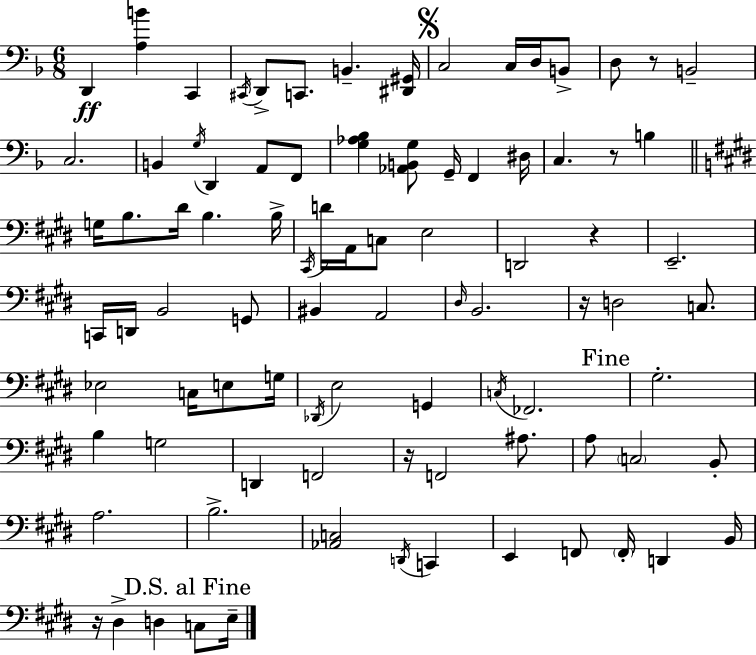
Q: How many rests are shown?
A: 6